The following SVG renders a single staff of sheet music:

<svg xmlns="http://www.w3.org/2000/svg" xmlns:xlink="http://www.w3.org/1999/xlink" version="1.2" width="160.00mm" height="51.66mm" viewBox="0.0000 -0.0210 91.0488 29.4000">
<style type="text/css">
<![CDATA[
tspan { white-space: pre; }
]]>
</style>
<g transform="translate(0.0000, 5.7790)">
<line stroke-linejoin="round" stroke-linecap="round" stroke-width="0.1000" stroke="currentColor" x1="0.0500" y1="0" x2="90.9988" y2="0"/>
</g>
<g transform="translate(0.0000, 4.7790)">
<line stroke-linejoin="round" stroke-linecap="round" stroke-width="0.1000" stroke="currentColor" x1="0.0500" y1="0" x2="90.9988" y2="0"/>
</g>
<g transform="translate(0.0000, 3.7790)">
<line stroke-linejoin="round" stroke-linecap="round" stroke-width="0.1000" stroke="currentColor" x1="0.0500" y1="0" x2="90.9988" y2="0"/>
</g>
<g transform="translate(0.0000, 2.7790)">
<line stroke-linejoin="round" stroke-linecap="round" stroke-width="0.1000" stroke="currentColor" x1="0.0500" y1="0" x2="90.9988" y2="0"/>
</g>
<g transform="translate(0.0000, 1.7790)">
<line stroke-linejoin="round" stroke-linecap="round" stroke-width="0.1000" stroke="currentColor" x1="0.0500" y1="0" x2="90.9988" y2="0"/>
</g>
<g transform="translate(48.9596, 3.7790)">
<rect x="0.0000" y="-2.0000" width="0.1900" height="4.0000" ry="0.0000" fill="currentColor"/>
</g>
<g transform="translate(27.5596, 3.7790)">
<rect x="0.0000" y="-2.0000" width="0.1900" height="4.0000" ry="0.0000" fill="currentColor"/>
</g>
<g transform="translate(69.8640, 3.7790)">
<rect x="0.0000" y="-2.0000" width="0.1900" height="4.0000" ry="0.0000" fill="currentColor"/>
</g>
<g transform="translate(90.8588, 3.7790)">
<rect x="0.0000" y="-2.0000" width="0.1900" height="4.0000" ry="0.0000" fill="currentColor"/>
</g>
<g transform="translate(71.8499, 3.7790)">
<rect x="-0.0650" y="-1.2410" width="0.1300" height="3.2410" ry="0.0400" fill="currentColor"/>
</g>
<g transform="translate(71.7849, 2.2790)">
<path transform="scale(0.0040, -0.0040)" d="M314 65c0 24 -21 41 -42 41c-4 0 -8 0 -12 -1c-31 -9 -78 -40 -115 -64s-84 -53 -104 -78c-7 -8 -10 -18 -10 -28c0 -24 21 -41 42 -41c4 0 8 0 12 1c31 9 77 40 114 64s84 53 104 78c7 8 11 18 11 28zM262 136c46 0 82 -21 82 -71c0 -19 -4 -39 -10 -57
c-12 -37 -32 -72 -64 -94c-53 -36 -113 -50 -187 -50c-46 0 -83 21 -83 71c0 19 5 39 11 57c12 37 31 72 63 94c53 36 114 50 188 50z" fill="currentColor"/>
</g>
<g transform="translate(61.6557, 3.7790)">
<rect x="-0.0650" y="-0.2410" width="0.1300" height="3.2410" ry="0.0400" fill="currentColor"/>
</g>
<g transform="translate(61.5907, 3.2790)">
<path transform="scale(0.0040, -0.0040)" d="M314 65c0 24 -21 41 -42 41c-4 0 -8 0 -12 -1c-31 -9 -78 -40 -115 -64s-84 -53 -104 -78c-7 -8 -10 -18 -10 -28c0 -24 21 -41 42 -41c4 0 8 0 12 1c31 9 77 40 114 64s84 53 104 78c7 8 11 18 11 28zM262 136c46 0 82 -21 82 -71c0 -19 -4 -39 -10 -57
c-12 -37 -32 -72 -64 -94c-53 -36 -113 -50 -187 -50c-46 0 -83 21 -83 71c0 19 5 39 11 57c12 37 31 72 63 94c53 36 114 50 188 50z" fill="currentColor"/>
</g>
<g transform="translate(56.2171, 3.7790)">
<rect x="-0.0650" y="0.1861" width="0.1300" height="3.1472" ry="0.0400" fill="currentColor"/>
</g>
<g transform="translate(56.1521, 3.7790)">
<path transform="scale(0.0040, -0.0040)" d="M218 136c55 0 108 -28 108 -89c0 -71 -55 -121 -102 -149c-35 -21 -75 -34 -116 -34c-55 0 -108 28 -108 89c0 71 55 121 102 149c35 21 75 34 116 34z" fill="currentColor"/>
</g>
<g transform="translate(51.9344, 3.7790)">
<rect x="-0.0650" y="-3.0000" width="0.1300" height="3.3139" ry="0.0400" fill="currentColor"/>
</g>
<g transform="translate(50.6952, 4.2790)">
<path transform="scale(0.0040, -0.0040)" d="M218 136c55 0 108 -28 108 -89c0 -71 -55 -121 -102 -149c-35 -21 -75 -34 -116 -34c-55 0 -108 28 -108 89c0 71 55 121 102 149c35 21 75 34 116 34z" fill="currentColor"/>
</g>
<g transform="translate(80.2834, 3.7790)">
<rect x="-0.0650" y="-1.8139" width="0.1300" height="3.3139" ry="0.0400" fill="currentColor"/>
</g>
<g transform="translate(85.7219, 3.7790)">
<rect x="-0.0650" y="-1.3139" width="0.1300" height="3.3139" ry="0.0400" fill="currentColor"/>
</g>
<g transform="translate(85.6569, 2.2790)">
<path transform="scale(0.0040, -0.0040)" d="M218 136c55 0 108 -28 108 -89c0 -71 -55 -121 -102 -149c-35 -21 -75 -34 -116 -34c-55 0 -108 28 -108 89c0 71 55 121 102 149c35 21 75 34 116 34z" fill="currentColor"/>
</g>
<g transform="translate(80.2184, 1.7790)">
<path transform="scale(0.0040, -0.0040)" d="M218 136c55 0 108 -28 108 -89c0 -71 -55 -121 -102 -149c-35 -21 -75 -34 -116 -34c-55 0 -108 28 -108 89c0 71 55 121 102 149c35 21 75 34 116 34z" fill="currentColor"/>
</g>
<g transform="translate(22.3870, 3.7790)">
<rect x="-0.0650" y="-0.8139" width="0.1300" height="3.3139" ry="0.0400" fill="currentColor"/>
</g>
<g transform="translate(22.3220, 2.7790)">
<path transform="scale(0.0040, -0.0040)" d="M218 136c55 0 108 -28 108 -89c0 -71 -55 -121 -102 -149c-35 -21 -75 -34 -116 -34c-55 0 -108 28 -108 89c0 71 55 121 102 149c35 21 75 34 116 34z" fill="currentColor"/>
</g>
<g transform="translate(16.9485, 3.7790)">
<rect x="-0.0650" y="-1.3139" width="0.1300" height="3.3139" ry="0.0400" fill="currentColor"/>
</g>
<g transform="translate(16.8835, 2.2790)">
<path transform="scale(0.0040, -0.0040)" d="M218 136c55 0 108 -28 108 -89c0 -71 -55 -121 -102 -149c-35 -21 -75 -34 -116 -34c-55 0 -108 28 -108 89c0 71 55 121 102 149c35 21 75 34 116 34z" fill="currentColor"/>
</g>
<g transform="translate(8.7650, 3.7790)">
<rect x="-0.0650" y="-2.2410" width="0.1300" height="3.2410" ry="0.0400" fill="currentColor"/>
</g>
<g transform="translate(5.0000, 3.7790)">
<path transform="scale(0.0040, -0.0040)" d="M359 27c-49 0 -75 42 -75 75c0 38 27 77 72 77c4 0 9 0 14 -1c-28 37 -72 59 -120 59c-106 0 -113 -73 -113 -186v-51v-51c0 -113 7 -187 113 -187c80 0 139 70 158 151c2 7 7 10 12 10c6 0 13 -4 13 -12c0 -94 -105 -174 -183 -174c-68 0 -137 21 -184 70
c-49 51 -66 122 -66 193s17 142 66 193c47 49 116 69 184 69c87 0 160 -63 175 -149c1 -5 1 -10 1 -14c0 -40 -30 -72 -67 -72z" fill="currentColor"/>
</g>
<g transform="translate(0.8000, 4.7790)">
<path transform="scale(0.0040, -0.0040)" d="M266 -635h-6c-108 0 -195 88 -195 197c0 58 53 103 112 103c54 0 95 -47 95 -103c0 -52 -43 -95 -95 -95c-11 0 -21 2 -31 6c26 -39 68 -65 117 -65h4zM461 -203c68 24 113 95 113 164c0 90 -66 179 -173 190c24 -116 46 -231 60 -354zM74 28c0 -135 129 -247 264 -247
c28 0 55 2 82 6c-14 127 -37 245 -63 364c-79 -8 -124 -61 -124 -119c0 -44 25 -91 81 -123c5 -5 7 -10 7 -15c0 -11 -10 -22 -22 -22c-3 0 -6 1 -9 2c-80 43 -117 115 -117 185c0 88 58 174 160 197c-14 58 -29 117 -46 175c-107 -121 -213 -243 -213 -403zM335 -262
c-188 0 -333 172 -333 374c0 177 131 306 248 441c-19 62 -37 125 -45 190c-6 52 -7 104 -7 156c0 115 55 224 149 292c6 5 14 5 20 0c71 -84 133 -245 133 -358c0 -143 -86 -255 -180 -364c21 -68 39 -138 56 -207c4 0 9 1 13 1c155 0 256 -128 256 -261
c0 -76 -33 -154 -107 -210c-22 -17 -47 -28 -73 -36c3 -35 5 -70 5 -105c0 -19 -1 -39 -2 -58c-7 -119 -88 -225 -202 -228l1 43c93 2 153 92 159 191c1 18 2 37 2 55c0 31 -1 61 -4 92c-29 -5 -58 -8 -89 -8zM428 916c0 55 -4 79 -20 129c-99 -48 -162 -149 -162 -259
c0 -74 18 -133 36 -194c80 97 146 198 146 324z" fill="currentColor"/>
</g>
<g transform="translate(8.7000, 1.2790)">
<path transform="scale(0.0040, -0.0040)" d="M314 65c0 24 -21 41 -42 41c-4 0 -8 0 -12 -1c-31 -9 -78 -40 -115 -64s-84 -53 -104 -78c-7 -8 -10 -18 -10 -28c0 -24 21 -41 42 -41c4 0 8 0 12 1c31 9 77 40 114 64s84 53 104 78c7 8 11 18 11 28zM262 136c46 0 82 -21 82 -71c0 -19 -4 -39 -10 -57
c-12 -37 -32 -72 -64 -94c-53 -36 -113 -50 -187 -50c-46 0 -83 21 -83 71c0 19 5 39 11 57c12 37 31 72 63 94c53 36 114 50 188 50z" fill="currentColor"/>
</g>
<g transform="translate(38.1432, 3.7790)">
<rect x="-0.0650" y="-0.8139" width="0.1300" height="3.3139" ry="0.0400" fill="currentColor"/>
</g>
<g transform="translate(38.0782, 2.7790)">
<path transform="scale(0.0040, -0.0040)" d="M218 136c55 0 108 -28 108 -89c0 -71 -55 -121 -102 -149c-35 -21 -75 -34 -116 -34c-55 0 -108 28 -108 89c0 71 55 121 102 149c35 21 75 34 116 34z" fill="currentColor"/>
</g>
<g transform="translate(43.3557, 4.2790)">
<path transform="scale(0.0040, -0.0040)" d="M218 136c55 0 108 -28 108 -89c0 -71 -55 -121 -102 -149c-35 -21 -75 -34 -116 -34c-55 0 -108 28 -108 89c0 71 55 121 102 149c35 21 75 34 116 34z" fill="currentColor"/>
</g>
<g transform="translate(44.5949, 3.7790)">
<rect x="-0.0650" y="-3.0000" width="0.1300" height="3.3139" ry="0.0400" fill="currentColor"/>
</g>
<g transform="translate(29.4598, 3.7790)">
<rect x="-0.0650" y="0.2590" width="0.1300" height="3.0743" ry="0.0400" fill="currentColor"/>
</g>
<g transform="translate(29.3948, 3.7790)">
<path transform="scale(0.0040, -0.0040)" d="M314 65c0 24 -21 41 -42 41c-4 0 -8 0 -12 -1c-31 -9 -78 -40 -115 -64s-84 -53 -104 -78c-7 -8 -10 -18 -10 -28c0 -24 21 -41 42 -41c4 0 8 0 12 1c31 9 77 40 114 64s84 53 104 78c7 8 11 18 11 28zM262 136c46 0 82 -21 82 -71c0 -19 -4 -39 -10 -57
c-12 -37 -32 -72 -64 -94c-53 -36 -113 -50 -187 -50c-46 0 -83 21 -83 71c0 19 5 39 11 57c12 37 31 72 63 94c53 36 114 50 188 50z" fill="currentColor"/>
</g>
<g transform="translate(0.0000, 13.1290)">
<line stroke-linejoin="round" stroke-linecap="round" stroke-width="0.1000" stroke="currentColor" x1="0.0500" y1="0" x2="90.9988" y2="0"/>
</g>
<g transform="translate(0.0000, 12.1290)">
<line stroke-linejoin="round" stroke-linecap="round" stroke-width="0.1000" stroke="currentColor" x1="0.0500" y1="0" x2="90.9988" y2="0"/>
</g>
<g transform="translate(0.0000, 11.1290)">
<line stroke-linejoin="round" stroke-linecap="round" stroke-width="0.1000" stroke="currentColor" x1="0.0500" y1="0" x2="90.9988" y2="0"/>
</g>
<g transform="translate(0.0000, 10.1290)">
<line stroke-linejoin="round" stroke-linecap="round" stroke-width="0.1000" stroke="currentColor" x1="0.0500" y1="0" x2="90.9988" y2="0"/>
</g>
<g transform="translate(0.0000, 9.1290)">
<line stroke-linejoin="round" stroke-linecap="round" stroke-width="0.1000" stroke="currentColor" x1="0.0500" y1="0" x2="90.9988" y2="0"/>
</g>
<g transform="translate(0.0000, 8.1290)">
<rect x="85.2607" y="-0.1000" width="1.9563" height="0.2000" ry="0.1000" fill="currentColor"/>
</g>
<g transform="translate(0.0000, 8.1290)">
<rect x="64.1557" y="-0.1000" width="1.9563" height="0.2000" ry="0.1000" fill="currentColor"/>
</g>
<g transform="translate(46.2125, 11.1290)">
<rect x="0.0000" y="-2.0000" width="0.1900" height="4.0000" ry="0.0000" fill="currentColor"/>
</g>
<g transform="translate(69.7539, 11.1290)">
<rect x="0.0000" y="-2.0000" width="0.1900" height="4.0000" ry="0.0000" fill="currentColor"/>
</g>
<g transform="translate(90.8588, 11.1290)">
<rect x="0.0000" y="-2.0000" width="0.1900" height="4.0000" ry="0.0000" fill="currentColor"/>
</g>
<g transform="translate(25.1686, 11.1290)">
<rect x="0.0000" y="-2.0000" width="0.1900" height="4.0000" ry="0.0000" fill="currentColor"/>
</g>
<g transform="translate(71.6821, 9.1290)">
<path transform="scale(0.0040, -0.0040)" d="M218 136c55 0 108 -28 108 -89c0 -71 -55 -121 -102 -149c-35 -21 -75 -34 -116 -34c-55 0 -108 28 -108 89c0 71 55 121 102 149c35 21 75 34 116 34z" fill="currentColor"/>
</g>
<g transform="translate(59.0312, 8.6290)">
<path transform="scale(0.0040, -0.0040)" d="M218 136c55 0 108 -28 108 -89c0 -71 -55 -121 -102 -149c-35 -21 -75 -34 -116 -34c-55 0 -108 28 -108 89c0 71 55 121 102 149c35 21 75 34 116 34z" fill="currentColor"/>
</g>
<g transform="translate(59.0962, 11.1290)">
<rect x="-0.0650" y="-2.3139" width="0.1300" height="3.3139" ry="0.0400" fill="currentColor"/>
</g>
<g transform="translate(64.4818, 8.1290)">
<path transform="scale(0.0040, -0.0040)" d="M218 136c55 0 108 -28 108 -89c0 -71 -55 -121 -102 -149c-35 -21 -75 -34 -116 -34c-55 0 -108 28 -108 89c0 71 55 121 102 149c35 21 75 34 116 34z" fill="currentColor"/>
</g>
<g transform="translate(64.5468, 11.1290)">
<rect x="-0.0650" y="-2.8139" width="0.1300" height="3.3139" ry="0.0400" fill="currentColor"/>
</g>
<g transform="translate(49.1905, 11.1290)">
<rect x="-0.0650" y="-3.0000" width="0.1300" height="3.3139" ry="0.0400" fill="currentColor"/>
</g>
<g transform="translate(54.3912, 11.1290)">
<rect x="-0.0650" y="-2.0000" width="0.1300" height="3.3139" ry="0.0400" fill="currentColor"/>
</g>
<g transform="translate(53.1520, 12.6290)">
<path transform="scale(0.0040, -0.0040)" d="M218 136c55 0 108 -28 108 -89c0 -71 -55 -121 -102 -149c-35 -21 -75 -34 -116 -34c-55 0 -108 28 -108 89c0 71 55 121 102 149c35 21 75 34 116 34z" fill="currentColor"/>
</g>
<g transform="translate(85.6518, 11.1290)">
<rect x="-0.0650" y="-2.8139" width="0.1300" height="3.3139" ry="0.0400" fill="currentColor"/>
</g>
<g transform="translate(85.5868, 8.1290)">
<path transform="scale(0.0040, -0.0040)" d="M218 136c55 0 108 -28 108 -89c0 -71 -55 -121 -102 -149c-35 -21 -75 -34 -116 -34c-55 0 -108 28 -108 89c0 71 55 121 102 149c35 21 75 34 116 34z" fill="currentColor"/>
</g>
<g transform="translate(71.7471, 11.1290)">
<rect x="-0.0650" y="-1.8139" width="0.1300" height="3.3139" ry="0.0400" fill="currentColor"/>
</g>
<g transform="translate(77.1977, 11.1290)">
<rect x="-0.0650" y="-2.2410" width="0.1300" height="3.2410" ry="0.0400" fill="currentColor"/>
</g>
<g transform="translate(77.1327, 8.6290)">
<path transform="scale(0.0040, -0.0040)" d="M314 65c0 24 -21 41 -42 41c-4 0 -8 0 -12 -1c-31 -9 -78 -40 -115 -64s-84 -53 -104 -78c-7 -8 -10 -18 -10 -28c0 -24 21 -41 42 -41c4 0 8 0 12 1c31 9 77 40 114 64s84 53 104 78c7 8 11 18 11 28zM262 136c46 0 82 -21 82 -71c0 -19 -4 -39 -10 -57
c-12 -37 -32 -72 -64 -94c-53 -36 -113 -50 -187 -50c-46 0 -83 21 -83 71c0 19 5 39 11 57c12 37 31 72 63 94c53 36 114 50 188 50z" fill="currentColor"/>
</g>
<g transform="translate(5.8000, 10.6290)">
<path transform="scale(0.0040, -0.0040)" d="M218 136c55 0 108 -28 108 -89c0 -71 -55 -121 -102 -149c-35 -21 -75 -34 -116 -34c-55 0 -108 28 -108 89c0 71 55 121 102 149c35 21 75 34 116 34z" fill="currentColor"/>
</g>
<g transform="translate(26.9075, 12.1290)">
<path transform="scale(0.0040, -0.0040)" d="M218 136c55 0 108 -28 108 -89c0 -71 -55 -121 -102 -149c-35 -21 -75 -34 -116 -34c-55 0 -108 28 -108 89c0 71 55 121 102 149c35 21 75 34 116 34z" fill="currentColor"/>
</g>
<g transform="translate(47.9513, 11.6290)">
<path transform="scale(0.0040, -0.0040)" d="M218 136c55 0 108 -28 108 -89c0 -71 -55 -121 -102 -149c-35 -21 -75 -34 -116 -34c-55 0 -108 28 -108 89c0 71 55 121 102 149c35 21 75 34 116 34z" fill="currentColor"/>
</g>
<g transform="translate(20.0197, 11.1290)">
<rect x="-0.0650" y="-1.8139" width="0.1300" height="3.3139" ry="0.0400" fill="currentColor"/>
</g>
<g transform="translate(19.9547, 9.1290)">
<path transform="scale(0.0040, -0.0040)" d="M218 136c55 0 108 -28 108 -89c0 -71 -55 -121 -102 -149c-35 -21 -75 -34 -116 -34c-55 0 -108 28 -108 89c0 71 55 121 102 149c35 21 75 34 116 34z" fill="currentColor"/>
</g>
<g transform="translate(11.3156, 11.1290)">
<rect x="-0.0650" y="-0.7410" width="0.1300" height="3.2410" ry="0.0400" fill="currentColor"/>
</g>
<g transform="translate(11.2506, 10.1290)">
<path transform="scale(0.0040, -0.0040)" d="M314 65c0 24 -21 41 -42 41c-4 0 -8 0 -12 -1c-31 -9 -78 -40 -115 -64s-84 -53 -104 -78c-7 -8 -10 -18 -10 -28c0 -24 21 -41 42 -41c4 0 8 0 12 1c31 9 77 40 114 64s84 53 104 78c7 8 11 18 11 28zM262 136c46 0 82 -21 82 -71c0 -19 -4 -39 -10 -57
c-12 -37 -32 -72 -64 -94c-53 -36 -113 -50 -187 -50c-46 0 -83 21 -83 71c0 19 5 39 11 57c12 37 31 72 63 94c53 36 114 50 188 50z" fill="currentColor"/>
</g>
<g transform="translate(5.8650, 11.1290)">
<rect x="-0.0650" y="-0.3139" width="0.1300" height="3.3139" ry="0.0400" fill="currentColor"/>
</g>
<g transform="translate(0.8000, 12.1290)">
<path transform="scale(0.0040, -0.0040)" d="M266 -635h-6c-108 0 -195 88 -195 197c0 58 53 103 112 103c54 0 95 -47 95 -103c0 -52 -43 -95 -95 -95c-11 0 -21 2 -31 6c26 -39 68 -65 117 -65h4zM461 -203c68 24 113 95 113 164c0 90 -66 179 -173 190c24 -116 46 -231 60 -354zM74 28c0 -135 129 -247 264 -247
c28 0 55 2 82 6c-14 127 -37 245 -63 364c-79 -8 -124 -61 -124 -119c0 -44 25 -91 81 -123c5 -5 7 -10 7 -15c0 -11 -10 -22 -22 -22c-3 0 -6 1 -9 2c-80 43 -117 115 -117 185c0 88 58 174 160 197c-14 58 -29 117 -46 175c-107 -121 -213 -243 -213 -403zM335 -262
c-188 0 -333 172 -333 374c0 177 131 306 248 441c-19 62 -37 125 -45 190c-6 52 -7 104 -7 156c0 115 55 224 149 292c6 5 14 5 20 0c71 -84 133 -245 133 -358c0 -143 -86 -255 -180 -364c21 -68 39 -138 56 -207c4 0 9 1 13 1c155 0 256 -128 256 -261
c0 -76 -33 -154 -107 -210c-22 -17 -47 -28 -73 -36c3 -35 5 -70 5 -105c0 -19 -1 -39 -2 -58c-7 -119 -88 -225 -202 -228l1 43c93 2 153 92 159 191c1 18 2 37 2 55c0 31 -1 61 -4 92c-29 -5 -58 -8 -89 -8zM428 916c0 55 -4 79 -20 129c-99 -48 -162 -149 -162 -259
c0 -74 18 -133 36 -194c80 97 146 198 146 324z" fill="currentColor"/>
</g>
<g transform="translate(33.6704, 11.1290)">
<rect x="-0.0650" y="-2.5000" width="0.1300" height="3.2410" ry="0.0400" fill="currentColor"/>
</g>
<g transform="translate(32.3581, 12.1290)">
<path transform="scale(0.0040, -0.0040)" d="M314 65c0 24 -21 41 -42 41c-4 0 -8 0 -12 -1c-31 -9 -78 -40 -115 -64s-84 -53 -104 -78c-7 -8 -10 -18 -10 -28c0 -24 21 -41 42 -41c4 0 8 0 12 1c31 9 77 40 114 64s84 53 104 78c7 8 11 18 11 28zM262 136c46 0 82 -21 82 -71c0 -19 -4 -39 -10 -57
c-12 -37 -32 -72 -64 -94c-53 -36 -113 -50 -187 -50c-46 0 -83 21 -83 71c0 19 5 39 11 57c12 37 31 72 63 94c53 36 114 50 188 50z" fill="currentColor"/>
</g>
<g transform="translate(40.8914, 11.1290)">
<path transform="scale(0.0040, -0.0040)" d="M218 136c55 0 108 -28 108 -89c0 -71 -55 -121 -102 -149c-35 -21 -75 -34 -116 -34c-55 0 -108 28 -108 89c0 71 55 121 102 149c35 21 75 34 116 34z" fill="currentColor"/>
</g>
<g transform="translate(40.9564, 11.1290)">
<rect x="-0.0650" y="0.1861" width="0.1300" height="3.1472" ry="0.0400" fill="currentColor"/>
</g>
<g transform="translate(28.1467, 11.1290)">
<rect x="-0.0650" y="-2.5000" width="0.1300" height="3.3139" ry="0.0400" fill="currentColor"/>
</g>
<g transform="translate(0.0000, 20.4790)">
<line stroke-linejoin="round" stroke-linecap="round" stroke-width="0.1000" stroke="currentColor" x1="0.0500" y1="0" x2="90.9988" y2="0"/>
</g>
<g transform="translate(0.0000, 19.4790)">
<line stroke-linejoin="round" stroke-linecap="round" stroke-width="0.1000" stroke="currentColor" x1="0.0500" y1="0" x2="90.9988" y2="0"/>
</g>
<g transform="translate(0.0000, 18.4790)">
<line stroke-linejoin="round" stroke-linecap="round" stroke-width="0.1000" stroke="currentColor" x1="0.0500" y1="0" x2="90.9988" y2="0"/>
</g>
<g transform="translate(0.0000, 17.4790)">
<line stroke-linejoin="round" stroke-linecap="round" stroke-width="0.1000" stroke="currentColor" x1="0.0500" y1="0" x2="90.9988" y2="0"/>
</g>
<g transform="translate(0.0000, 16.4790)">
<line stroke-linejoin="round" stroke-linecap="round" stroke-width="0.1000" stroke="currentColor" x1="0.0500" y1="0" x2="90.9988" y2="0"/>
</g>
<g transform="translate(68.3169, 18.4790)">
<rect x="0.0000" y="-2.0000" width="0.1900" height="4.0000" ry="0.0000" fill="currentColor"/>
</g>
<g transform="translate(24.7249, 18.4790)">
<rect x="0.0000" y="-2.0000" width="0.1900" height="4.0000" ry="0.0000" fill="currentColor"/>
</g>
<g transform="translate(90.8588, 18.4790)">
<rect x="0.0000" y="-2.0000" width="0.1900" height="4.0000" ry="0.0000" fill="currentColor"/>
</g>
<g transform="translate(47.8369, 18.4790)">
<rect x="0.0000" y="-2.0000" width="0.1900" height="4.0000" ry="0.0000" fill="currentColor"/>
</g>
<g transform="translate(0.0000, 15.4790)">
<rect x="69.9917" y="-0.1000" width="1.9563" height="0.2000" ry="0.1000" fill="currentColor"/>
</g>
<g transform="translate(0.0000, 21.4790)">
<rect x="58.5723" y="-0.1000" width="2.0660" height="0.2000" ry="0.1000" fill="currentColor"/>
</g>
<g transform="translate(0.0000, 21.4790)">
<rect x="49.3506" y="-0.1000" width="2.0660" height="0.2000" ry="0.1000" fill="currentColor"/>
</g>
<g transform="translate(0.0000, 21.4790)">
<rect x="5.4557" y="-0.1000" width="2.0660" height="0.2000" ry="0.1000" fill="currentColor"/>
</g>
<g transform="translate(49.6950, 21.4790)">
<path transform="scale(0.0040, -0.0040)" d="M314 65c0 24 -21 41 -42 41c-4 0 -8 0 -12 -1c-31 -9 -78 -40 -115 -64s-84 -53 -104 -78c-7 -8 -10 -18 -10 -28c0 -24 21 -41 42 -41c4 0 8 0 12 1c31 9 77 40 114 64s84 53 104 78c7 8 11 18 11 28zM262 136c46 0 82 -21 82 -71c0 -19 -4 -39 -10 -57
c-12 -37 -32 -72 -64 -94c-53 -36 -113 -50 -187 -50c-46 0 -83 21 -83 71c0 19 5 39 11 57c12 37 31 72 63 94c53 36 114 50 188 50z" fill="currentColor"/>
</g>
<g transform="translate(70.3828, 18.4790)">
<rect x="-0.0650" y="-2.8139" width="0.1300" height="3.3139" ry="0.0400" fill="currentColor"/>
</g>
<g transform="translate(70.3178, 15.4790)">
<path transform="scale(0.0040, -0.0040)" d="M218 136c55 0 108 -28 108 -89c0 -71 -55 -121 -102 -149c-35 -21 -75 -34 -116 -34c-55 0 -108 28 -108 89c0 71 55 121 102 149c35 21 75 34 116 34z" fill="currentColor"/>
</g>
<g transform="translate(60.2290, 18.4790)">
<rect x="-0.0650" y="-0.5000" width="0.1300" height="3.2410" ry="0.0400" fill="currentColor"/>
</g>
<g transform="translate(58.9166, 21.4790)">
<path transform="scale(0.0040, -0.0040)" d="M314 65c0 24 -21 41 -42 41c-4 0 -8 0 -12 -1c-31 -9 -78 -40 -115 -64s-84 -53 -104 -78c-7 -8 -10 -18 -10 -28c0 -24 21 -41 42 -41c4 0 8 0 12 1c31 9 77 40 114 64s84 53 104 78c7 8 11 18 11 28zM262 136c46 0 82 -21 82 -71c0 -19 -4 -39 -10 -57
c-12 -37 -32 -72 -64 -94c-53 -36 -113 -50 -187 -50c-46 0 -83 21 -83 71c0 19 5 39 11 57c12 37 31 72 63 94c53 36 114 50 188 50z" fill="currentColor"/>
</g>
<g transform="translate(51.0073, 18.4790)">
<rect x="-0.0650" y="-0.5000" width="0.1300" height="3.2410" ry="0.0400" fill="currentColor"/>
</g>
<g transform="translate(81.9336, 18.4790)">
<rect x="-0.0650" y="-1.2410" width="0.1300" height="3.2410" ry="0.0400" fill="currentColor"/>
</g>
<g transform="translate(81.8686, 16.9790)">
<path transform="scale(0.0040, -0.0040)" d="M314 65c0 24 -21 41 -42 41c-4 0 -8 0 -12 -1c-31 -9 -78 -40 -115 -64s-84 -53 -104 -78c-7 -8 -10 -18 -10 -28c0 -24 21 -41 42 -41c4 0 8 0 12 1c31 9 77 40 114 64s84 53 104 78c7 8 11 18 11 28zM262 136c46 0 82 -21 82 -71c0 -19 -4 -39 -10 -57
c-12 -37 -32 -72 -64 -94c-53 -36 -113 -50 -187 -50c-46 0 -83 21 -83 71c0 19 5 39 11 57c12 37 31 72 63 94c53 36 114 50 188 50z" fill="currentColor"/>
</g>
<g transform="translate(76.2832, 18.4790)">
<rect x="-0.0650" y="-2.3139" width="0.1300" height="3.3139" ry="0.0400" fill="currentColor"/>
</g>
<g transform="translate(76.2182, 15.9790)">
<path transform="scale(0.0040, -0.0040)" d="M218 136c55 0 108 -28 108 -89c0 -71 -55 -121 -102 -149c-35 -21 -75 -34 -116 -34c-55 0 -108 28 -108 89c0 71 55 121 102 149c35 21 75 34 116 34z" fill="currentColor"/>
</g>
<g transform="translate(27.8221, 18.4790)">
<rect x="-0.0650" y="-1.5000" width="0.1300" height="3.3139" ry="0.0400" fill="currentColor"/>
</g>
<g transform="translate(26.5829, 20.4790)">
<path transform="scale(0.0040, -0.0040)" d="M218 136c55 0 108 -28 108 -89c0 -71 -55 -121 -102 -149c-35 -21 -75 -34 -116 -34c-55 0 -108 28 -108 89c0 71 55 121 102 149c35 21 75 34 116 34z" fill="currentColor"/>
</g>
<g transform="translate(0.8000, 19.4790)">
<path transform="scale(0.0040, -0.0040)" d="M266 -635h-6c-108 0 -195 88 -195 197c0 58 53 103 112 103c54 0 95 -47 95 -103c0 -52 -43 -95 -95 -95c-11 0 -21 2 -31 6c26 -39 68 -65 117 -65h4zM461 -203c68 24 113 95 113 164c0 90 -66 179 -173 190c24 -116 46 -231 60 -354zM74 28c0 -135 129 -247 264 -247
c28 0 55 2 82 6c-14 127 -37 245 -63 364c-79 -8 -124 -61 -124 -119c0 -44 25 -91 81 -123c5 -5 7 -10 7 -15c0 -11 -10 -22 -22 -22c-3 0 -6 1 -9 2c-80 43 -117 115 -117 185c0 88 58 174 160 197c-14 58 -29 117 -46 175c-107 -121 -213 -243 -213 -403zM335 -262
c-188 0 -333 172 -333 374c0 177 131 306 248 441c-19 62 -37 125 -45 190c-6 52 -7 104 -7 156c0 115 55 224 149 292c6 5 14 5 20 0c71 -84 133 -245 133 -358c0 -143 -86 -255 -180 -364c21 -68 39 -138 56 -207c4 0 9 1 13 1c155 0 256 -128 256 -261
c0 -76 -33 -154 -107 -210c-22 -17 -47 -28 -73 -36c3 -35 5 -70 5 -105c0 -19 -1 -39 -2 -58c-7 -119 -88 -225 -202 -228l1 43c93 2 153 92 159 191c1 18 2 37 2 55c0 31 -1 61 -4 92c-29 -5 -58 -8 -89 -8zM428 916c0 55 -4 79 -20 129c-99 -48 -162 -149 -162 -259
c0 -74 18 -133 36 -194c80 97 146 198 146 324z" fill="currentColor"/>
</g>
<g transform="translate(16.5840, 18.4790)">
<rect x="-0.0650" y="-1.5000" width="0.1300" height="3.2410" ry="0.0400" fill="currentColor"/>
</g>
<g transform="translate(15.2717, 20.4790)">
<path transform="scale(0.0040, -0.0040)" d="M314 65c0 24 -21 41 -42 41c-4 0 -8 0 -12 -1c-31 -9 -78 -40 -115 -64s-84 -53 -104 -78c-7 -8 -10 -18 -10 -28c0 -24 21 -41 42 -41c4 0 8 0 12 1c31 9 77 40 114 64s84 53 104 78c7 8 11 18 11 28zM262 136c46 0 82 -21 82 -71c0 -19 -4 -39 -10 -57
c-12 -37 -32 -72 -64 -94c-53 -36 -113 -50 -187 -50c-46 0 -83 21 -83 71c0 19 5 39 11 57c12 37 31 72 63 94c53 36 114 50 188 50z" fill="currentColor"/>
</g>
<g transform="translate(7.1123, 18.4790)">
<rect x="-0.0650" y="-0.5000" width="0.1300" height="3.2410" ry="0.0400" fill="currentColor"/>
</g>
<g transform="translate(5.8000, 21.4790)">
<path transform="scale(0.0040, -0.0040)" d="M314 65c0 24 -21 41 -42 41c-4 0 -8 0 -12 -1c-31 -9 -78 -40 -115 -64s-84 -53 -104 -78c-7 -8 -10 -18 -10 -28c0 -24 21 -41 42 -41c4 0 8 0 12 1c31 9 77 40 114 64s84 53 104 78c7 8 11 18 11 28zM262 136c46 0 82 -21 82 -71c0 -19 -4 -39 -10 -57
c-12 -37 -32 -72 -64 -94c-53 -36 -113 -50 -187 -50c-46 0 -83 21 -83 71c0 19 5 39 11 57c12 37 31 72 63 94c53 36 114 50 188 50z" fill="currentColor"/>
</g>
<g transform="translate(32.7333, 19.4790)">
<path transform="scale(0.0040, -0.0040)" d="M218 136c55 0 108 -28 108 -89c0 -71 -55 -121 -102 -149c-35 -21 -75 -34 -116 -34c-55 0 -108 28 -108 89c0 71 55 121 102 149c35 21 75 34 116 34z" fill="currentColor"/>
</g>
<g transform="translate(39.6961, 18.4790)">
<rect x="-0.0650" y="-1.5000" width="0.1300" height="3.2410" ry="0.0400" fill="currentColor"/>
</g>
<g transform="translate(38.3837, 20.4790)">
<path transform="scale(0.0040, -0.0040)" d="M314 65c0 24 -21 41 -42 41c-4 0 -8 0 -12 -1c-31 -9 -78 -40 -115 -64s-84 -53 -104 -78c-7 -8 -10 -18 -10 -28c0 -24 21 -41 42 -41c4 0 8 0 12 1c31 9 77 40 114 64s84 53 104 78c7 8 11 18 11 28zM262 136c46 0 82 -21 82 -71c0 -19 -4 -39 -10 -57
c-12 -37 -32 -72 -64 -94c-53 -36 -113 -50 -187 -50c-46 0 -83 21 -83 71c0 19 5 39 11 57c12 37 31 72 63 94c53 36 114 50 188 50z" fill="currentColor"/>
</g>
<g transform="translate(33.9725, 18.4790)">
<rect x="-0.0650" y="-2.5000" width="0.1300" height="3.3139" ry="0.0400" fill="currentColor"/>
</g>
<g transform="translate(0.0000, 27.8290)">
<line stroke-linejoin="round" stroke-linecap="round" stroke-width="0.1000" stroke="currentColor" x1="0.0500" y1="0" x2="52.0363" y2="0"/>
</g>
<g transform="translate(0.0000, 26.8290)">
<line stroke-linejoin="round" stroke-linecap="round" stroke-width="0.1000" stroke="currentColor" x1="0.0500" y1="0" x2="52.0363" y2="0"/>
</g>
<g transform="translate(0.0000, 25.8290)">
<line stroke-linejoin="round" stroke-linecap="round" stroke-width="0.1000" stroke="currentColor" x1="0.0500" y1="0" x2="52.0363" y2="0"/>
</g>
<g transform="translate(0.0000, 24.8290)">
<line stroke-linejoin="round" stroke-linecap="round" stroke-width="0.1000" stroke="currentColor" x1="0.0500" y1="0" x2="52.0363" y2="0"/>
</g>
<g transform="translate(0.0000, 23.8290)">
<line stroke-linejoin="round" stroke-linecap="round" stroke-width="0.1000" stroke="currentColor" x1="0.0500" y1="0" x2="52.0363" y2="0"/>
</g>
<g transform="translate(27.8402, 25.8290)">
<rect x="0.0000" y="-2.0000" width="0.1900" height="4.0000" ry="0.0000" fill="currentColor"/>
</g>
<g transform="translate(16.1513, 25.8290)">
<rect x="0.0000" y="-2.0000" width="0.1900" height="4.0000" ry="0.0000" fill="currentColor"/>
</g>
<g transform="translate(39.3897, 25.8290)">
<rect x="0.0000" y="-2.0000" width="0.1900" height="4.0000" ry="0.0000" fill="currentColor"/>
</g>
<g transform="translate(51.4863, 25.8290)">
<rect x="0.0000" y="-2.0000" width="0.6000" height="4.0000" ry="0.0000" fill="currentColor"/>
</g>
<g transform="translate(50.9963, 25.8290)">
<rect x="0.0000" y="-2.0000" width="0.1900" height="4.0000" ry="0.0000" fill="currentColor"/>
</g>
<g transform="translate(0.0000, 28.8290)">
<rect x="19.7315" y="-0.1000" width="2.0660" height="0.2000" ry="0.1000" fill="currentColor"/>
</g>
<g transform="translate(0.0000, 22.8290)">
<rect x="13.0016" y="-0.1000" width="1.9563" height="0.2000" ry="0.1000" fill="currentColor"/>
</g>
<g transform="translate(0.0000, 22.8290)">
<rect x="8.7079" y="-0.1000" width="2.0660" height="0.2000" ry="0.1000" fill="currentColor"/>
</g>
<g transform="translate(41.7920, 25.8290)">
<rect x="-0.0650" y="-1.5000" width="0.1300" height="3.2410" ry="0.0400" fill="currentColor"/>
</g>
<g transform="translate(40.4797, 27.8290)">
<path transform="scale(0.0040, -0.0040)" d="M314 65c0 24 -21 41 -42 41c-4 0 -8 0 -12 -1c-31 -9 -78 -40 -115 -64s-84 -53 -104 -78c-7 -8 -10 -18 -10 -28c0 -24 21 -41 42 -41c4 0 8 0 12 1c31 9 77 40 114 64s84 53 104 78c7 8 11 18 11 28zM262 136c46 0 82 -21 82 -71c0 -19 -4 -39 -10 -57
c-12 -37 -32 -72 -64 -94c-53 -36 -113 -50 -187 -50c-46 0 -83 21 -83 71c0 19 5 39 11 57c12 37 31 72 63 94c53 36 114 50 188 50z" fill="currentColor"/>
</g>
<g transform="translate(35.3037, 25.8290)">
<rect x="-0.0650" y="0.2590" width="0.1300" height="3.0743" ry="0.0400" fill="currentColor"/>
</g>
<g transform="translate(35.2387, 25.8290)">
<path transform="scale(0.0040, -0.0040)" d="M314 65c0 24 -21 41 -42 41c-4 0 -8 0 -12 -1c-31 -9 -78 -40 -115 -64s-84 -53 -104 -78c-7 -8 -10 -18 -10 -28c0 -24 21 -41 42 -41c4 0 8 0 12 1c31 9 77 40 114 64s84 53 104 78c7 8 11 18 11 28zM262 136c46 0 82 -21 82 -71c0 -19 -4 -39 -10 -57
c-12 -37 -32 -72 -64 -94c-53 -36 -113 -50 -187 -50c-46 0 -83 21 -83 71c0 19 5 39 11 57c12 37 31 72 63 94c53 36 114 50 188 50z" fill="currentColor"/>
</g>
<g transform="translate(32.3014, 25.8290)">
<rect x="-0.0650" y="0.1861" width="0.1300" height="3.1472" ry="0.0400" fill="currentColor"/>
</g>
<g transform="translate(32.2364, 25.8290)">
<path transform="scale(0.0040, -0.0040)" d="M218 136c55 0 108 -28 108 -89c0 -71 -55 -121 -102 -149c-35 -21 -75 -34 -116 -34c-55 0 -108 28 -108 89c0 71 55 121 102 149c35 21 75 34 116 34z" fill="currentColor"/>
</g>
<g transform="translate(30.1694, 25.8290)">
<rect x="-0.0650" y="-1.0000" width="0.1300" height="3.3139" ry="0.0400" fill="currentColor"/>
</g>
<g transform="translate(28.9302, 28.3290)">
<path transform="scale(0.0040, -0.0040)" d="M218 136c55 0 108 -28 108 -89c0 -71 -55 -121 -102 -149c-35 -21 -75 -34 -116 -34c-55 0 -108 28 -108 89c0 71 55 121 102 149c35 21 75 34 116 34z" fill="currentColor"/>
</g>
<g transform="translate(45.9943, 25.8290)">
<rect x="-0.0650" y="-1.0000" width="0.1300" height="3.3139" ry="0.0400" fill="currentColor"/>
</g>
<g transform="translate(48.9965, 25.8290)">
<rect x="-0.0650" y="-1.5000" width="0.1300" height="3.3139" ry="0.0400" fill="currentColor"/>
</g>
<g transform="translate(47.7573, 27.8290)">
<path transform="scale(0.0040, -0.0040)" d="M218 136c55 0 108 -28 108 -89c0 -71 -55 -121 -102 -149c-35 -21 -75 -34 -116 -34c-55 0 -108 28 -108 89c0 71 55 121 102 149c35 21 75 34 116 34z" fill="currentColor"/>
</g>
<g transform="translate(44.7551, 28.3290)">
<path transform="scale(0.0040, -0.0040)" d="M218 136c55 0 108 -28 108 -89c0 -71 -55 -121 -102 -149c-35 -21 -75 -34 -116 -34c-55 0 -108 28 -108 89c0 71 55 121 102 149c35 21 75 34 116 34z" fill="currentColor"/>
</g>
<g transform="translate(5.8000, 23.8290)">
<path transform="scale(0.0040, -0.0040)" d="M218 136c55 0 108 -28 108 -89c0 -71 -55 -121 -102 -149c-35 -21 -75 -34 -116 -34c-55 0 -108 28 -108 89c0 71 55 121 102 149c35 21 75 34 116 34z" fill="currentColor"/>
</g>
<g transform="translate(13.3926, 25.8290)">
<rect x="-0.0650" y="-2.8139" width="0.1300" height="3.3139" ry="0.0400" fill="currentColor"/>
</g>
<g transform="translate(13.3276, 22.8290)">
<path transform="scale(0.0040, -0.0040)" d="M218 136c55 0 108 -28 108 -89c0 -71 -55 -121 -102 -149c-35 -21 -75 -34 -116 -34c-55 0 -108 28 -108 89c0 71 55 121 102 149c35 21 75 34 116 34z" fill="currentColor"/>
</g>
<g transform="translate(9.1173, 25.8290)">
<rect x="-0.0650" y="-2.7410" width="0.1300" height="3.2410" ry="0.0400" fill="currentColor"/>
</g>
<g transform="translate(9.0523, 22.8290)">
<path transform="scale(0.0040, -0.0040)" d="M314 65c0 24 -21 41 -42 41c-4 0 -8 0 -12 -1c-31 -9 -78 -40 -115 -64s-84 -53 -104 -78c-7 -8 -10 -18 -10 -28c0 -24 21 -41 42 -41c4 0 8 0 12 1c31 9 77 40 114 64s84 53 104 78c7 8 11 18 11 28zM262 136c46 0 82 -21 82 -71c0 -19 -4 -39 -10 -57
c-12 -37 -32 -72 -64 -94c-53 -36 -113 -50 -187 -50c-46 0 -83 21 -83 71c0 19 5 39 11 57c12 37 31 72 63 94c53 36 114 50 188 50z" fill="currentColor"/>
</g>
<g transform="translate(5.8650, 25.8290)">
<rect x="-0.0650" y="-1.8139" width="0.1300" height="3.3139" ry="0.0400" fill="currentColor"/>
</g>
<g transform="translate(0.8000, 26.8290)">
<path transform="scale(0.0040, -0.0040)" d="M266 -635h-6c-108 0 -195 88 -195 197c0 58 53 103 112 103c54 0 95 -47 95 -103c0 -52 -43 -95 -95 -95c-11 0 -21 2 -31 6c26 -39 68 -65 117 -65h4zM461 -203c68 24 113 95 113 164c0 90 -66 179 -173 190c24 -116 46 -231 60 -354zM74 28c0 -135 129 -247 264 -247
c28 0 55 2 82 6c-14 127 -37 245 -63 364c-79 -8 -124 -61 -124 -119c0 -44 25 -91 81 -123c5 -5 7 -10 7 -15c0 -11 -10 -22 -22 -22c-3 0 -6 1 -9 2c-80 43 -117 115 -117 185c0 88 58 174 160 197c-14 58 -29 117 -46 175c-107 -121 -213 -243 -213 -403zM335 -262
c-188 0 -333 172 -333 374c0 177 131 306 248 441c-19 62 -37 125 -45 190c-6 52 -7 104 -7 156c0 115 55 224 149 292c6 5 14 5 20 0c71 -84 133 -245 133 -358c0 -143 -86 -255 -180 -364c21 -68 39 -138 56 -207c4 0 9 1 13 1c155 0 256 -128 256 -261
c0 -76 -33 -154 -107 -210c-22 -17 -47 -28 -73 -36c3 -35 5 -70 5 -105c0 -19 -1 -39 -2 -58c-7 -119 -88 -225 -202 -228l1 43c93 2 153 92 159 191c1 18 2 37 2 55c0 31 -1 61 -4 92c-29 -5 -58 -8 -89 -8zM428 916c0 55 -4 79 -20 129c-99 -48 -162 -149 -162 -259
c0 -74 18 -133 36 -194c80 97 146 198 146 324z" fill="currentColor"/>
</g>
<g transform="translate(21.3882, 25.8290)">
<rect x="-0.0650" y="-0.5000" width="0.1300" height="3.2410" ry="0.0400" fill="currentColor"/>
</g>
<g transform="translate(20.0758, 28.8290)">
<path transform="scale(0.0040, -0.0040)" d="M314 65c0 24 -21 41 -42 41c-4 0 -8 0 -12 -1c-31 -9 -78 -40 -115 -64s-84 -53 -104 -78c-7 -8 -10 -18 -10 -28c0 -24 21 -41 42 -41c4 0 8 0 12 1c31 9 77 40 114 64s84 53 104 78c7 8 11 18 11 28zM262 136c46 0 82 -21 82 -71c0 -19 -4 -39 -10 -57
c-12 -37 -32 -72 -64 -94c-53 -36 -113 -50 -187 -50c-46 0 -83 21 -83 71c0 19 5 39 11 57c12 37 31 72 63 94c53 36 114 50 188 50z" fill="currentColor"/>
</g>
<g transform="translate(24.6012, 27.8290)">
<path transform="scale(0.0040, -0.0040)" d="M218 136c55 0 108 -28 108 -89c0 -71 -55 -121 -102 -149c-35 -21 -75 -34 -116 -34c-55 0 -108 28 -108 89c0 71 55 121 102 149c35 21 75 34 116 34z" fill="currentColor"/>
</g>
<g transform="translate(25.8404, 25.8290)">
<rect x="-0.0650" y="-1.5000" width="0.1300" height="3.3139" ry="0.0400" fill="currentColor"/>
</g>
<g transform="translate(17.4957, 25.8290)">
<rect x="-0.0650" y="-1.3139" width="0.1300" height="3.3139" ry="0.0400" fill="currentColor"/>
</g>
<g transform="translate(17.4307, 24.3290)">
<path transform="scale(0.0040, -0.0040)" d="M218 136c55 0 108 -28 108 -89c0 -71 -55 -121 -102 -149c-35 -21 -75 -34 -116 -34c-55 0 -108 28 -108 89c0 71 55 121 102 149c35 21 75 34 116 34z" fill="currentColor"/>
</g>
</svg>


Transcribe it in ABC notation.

X:1
T:
M:C
L:1/8
K:C
g4 e2 d2 | B4 d2 A2 | A2 B2 c4 | e4 f2 e2 |
c2 d4 f2 | G2 G4 B2 | A2 F2 g2 a2 | f2 g4 a2 |
C4 E4 | E2 G2 E4 | C4 C4 | a2 g2 e4 |
f2 a4 a2 | e2 C4 E2 | D2 B2 B4 | E4 D2 E2 |]